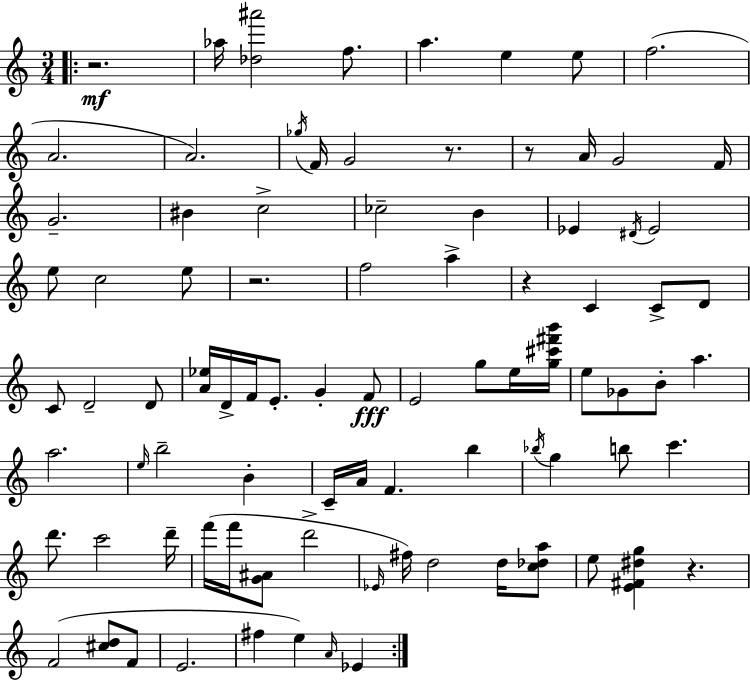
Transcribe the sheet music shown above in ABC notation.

X:1
T:
M:3/4
L:1/8
K:Am
|: !mf!z6 | _a/2 [_d^a']4 f3/2 | a3 e2 e | (f6 |
A6 | A6) | {/_g/2} F/2 =G4 z3/2 | z A/2 G4 F/2 |
!tenuto!G6 | ^B2 !accent!c4 | !tenuto!_c4 B2 | _E2 {/^D/2} _E4 |
e c4 e | z6 | f4 !accent!a2 | z2 C2 !accent!C D |
C !tenuto!D4 D | [A_e]/2 !accent!D/2 F/2 .=E3/2 .G2 !fff!F | E4 g e/2 [g^c'^f'b']/2 | e _G .B a3 |
a6 | {e/2} !tenuto!b4 .B2 | !tenuto!C/2 A/2 F3 b2 | {/_b/2} g2 =b c'3 |
d'3/2 c'4 !tenuto!d'/2 | (f'/2 f'/2 [G^A] !accent!d'4 | {_E/2} ^f/2) d4 d/2 [c_da] | e [E^F^dg]2 z3 |
(F4 [^cd] F | E6 | ^f2 e2) {A/2} _E2 :|